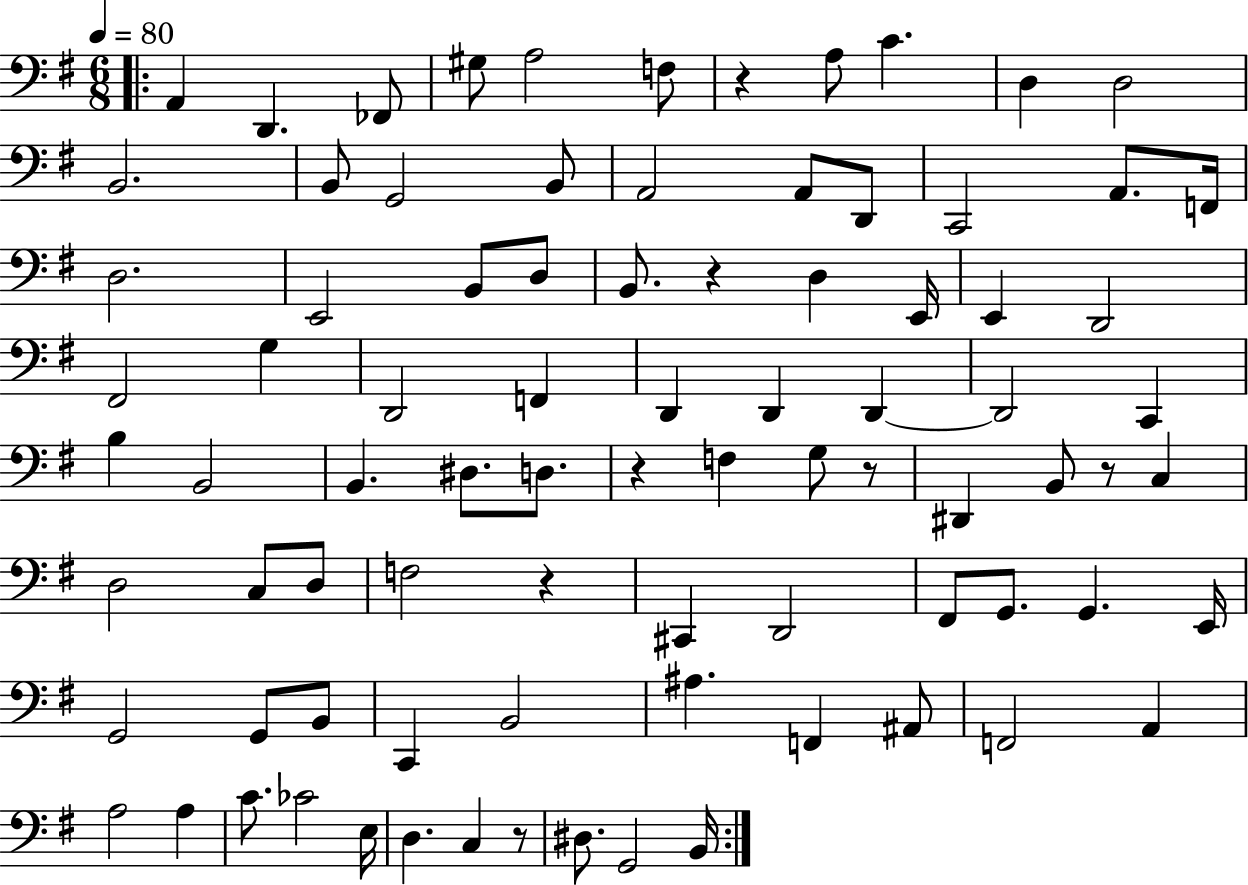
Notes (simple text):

A2/q D2/q. Fb2/e G#3/e A3/h F3/e R/q A3/e C4/q. D3/q D3/h B2/h. B2/e G2/h B2/e A2/h A2/e D2/e C2/h A2/e. F2/s D3/h. E2/h B2/e D3/e B2/e. R/q D3/q E2/s E2/q D2/h F#2/h G3/q D2/h F2/q D2/q D2/q D2/q D2/h C2/q B3/q B2/h B2/q. D#3/e. D3/e. R/q F3/q G3/e R/e D#2/q B2/e R/e C3/q D3/h C3/e D3/e F3/h R/q C#2/q D2/h F#2/e G2/e. G2/q. E2/s G2/h G2/e B2/e C2/q B2/h A#3/q. F2/q A#2/e F2/h A2/q A3/h A3/q C4/e. Cb4/h E3/s D3/q. C3/q R/e D#3/e. G2/h B2/s